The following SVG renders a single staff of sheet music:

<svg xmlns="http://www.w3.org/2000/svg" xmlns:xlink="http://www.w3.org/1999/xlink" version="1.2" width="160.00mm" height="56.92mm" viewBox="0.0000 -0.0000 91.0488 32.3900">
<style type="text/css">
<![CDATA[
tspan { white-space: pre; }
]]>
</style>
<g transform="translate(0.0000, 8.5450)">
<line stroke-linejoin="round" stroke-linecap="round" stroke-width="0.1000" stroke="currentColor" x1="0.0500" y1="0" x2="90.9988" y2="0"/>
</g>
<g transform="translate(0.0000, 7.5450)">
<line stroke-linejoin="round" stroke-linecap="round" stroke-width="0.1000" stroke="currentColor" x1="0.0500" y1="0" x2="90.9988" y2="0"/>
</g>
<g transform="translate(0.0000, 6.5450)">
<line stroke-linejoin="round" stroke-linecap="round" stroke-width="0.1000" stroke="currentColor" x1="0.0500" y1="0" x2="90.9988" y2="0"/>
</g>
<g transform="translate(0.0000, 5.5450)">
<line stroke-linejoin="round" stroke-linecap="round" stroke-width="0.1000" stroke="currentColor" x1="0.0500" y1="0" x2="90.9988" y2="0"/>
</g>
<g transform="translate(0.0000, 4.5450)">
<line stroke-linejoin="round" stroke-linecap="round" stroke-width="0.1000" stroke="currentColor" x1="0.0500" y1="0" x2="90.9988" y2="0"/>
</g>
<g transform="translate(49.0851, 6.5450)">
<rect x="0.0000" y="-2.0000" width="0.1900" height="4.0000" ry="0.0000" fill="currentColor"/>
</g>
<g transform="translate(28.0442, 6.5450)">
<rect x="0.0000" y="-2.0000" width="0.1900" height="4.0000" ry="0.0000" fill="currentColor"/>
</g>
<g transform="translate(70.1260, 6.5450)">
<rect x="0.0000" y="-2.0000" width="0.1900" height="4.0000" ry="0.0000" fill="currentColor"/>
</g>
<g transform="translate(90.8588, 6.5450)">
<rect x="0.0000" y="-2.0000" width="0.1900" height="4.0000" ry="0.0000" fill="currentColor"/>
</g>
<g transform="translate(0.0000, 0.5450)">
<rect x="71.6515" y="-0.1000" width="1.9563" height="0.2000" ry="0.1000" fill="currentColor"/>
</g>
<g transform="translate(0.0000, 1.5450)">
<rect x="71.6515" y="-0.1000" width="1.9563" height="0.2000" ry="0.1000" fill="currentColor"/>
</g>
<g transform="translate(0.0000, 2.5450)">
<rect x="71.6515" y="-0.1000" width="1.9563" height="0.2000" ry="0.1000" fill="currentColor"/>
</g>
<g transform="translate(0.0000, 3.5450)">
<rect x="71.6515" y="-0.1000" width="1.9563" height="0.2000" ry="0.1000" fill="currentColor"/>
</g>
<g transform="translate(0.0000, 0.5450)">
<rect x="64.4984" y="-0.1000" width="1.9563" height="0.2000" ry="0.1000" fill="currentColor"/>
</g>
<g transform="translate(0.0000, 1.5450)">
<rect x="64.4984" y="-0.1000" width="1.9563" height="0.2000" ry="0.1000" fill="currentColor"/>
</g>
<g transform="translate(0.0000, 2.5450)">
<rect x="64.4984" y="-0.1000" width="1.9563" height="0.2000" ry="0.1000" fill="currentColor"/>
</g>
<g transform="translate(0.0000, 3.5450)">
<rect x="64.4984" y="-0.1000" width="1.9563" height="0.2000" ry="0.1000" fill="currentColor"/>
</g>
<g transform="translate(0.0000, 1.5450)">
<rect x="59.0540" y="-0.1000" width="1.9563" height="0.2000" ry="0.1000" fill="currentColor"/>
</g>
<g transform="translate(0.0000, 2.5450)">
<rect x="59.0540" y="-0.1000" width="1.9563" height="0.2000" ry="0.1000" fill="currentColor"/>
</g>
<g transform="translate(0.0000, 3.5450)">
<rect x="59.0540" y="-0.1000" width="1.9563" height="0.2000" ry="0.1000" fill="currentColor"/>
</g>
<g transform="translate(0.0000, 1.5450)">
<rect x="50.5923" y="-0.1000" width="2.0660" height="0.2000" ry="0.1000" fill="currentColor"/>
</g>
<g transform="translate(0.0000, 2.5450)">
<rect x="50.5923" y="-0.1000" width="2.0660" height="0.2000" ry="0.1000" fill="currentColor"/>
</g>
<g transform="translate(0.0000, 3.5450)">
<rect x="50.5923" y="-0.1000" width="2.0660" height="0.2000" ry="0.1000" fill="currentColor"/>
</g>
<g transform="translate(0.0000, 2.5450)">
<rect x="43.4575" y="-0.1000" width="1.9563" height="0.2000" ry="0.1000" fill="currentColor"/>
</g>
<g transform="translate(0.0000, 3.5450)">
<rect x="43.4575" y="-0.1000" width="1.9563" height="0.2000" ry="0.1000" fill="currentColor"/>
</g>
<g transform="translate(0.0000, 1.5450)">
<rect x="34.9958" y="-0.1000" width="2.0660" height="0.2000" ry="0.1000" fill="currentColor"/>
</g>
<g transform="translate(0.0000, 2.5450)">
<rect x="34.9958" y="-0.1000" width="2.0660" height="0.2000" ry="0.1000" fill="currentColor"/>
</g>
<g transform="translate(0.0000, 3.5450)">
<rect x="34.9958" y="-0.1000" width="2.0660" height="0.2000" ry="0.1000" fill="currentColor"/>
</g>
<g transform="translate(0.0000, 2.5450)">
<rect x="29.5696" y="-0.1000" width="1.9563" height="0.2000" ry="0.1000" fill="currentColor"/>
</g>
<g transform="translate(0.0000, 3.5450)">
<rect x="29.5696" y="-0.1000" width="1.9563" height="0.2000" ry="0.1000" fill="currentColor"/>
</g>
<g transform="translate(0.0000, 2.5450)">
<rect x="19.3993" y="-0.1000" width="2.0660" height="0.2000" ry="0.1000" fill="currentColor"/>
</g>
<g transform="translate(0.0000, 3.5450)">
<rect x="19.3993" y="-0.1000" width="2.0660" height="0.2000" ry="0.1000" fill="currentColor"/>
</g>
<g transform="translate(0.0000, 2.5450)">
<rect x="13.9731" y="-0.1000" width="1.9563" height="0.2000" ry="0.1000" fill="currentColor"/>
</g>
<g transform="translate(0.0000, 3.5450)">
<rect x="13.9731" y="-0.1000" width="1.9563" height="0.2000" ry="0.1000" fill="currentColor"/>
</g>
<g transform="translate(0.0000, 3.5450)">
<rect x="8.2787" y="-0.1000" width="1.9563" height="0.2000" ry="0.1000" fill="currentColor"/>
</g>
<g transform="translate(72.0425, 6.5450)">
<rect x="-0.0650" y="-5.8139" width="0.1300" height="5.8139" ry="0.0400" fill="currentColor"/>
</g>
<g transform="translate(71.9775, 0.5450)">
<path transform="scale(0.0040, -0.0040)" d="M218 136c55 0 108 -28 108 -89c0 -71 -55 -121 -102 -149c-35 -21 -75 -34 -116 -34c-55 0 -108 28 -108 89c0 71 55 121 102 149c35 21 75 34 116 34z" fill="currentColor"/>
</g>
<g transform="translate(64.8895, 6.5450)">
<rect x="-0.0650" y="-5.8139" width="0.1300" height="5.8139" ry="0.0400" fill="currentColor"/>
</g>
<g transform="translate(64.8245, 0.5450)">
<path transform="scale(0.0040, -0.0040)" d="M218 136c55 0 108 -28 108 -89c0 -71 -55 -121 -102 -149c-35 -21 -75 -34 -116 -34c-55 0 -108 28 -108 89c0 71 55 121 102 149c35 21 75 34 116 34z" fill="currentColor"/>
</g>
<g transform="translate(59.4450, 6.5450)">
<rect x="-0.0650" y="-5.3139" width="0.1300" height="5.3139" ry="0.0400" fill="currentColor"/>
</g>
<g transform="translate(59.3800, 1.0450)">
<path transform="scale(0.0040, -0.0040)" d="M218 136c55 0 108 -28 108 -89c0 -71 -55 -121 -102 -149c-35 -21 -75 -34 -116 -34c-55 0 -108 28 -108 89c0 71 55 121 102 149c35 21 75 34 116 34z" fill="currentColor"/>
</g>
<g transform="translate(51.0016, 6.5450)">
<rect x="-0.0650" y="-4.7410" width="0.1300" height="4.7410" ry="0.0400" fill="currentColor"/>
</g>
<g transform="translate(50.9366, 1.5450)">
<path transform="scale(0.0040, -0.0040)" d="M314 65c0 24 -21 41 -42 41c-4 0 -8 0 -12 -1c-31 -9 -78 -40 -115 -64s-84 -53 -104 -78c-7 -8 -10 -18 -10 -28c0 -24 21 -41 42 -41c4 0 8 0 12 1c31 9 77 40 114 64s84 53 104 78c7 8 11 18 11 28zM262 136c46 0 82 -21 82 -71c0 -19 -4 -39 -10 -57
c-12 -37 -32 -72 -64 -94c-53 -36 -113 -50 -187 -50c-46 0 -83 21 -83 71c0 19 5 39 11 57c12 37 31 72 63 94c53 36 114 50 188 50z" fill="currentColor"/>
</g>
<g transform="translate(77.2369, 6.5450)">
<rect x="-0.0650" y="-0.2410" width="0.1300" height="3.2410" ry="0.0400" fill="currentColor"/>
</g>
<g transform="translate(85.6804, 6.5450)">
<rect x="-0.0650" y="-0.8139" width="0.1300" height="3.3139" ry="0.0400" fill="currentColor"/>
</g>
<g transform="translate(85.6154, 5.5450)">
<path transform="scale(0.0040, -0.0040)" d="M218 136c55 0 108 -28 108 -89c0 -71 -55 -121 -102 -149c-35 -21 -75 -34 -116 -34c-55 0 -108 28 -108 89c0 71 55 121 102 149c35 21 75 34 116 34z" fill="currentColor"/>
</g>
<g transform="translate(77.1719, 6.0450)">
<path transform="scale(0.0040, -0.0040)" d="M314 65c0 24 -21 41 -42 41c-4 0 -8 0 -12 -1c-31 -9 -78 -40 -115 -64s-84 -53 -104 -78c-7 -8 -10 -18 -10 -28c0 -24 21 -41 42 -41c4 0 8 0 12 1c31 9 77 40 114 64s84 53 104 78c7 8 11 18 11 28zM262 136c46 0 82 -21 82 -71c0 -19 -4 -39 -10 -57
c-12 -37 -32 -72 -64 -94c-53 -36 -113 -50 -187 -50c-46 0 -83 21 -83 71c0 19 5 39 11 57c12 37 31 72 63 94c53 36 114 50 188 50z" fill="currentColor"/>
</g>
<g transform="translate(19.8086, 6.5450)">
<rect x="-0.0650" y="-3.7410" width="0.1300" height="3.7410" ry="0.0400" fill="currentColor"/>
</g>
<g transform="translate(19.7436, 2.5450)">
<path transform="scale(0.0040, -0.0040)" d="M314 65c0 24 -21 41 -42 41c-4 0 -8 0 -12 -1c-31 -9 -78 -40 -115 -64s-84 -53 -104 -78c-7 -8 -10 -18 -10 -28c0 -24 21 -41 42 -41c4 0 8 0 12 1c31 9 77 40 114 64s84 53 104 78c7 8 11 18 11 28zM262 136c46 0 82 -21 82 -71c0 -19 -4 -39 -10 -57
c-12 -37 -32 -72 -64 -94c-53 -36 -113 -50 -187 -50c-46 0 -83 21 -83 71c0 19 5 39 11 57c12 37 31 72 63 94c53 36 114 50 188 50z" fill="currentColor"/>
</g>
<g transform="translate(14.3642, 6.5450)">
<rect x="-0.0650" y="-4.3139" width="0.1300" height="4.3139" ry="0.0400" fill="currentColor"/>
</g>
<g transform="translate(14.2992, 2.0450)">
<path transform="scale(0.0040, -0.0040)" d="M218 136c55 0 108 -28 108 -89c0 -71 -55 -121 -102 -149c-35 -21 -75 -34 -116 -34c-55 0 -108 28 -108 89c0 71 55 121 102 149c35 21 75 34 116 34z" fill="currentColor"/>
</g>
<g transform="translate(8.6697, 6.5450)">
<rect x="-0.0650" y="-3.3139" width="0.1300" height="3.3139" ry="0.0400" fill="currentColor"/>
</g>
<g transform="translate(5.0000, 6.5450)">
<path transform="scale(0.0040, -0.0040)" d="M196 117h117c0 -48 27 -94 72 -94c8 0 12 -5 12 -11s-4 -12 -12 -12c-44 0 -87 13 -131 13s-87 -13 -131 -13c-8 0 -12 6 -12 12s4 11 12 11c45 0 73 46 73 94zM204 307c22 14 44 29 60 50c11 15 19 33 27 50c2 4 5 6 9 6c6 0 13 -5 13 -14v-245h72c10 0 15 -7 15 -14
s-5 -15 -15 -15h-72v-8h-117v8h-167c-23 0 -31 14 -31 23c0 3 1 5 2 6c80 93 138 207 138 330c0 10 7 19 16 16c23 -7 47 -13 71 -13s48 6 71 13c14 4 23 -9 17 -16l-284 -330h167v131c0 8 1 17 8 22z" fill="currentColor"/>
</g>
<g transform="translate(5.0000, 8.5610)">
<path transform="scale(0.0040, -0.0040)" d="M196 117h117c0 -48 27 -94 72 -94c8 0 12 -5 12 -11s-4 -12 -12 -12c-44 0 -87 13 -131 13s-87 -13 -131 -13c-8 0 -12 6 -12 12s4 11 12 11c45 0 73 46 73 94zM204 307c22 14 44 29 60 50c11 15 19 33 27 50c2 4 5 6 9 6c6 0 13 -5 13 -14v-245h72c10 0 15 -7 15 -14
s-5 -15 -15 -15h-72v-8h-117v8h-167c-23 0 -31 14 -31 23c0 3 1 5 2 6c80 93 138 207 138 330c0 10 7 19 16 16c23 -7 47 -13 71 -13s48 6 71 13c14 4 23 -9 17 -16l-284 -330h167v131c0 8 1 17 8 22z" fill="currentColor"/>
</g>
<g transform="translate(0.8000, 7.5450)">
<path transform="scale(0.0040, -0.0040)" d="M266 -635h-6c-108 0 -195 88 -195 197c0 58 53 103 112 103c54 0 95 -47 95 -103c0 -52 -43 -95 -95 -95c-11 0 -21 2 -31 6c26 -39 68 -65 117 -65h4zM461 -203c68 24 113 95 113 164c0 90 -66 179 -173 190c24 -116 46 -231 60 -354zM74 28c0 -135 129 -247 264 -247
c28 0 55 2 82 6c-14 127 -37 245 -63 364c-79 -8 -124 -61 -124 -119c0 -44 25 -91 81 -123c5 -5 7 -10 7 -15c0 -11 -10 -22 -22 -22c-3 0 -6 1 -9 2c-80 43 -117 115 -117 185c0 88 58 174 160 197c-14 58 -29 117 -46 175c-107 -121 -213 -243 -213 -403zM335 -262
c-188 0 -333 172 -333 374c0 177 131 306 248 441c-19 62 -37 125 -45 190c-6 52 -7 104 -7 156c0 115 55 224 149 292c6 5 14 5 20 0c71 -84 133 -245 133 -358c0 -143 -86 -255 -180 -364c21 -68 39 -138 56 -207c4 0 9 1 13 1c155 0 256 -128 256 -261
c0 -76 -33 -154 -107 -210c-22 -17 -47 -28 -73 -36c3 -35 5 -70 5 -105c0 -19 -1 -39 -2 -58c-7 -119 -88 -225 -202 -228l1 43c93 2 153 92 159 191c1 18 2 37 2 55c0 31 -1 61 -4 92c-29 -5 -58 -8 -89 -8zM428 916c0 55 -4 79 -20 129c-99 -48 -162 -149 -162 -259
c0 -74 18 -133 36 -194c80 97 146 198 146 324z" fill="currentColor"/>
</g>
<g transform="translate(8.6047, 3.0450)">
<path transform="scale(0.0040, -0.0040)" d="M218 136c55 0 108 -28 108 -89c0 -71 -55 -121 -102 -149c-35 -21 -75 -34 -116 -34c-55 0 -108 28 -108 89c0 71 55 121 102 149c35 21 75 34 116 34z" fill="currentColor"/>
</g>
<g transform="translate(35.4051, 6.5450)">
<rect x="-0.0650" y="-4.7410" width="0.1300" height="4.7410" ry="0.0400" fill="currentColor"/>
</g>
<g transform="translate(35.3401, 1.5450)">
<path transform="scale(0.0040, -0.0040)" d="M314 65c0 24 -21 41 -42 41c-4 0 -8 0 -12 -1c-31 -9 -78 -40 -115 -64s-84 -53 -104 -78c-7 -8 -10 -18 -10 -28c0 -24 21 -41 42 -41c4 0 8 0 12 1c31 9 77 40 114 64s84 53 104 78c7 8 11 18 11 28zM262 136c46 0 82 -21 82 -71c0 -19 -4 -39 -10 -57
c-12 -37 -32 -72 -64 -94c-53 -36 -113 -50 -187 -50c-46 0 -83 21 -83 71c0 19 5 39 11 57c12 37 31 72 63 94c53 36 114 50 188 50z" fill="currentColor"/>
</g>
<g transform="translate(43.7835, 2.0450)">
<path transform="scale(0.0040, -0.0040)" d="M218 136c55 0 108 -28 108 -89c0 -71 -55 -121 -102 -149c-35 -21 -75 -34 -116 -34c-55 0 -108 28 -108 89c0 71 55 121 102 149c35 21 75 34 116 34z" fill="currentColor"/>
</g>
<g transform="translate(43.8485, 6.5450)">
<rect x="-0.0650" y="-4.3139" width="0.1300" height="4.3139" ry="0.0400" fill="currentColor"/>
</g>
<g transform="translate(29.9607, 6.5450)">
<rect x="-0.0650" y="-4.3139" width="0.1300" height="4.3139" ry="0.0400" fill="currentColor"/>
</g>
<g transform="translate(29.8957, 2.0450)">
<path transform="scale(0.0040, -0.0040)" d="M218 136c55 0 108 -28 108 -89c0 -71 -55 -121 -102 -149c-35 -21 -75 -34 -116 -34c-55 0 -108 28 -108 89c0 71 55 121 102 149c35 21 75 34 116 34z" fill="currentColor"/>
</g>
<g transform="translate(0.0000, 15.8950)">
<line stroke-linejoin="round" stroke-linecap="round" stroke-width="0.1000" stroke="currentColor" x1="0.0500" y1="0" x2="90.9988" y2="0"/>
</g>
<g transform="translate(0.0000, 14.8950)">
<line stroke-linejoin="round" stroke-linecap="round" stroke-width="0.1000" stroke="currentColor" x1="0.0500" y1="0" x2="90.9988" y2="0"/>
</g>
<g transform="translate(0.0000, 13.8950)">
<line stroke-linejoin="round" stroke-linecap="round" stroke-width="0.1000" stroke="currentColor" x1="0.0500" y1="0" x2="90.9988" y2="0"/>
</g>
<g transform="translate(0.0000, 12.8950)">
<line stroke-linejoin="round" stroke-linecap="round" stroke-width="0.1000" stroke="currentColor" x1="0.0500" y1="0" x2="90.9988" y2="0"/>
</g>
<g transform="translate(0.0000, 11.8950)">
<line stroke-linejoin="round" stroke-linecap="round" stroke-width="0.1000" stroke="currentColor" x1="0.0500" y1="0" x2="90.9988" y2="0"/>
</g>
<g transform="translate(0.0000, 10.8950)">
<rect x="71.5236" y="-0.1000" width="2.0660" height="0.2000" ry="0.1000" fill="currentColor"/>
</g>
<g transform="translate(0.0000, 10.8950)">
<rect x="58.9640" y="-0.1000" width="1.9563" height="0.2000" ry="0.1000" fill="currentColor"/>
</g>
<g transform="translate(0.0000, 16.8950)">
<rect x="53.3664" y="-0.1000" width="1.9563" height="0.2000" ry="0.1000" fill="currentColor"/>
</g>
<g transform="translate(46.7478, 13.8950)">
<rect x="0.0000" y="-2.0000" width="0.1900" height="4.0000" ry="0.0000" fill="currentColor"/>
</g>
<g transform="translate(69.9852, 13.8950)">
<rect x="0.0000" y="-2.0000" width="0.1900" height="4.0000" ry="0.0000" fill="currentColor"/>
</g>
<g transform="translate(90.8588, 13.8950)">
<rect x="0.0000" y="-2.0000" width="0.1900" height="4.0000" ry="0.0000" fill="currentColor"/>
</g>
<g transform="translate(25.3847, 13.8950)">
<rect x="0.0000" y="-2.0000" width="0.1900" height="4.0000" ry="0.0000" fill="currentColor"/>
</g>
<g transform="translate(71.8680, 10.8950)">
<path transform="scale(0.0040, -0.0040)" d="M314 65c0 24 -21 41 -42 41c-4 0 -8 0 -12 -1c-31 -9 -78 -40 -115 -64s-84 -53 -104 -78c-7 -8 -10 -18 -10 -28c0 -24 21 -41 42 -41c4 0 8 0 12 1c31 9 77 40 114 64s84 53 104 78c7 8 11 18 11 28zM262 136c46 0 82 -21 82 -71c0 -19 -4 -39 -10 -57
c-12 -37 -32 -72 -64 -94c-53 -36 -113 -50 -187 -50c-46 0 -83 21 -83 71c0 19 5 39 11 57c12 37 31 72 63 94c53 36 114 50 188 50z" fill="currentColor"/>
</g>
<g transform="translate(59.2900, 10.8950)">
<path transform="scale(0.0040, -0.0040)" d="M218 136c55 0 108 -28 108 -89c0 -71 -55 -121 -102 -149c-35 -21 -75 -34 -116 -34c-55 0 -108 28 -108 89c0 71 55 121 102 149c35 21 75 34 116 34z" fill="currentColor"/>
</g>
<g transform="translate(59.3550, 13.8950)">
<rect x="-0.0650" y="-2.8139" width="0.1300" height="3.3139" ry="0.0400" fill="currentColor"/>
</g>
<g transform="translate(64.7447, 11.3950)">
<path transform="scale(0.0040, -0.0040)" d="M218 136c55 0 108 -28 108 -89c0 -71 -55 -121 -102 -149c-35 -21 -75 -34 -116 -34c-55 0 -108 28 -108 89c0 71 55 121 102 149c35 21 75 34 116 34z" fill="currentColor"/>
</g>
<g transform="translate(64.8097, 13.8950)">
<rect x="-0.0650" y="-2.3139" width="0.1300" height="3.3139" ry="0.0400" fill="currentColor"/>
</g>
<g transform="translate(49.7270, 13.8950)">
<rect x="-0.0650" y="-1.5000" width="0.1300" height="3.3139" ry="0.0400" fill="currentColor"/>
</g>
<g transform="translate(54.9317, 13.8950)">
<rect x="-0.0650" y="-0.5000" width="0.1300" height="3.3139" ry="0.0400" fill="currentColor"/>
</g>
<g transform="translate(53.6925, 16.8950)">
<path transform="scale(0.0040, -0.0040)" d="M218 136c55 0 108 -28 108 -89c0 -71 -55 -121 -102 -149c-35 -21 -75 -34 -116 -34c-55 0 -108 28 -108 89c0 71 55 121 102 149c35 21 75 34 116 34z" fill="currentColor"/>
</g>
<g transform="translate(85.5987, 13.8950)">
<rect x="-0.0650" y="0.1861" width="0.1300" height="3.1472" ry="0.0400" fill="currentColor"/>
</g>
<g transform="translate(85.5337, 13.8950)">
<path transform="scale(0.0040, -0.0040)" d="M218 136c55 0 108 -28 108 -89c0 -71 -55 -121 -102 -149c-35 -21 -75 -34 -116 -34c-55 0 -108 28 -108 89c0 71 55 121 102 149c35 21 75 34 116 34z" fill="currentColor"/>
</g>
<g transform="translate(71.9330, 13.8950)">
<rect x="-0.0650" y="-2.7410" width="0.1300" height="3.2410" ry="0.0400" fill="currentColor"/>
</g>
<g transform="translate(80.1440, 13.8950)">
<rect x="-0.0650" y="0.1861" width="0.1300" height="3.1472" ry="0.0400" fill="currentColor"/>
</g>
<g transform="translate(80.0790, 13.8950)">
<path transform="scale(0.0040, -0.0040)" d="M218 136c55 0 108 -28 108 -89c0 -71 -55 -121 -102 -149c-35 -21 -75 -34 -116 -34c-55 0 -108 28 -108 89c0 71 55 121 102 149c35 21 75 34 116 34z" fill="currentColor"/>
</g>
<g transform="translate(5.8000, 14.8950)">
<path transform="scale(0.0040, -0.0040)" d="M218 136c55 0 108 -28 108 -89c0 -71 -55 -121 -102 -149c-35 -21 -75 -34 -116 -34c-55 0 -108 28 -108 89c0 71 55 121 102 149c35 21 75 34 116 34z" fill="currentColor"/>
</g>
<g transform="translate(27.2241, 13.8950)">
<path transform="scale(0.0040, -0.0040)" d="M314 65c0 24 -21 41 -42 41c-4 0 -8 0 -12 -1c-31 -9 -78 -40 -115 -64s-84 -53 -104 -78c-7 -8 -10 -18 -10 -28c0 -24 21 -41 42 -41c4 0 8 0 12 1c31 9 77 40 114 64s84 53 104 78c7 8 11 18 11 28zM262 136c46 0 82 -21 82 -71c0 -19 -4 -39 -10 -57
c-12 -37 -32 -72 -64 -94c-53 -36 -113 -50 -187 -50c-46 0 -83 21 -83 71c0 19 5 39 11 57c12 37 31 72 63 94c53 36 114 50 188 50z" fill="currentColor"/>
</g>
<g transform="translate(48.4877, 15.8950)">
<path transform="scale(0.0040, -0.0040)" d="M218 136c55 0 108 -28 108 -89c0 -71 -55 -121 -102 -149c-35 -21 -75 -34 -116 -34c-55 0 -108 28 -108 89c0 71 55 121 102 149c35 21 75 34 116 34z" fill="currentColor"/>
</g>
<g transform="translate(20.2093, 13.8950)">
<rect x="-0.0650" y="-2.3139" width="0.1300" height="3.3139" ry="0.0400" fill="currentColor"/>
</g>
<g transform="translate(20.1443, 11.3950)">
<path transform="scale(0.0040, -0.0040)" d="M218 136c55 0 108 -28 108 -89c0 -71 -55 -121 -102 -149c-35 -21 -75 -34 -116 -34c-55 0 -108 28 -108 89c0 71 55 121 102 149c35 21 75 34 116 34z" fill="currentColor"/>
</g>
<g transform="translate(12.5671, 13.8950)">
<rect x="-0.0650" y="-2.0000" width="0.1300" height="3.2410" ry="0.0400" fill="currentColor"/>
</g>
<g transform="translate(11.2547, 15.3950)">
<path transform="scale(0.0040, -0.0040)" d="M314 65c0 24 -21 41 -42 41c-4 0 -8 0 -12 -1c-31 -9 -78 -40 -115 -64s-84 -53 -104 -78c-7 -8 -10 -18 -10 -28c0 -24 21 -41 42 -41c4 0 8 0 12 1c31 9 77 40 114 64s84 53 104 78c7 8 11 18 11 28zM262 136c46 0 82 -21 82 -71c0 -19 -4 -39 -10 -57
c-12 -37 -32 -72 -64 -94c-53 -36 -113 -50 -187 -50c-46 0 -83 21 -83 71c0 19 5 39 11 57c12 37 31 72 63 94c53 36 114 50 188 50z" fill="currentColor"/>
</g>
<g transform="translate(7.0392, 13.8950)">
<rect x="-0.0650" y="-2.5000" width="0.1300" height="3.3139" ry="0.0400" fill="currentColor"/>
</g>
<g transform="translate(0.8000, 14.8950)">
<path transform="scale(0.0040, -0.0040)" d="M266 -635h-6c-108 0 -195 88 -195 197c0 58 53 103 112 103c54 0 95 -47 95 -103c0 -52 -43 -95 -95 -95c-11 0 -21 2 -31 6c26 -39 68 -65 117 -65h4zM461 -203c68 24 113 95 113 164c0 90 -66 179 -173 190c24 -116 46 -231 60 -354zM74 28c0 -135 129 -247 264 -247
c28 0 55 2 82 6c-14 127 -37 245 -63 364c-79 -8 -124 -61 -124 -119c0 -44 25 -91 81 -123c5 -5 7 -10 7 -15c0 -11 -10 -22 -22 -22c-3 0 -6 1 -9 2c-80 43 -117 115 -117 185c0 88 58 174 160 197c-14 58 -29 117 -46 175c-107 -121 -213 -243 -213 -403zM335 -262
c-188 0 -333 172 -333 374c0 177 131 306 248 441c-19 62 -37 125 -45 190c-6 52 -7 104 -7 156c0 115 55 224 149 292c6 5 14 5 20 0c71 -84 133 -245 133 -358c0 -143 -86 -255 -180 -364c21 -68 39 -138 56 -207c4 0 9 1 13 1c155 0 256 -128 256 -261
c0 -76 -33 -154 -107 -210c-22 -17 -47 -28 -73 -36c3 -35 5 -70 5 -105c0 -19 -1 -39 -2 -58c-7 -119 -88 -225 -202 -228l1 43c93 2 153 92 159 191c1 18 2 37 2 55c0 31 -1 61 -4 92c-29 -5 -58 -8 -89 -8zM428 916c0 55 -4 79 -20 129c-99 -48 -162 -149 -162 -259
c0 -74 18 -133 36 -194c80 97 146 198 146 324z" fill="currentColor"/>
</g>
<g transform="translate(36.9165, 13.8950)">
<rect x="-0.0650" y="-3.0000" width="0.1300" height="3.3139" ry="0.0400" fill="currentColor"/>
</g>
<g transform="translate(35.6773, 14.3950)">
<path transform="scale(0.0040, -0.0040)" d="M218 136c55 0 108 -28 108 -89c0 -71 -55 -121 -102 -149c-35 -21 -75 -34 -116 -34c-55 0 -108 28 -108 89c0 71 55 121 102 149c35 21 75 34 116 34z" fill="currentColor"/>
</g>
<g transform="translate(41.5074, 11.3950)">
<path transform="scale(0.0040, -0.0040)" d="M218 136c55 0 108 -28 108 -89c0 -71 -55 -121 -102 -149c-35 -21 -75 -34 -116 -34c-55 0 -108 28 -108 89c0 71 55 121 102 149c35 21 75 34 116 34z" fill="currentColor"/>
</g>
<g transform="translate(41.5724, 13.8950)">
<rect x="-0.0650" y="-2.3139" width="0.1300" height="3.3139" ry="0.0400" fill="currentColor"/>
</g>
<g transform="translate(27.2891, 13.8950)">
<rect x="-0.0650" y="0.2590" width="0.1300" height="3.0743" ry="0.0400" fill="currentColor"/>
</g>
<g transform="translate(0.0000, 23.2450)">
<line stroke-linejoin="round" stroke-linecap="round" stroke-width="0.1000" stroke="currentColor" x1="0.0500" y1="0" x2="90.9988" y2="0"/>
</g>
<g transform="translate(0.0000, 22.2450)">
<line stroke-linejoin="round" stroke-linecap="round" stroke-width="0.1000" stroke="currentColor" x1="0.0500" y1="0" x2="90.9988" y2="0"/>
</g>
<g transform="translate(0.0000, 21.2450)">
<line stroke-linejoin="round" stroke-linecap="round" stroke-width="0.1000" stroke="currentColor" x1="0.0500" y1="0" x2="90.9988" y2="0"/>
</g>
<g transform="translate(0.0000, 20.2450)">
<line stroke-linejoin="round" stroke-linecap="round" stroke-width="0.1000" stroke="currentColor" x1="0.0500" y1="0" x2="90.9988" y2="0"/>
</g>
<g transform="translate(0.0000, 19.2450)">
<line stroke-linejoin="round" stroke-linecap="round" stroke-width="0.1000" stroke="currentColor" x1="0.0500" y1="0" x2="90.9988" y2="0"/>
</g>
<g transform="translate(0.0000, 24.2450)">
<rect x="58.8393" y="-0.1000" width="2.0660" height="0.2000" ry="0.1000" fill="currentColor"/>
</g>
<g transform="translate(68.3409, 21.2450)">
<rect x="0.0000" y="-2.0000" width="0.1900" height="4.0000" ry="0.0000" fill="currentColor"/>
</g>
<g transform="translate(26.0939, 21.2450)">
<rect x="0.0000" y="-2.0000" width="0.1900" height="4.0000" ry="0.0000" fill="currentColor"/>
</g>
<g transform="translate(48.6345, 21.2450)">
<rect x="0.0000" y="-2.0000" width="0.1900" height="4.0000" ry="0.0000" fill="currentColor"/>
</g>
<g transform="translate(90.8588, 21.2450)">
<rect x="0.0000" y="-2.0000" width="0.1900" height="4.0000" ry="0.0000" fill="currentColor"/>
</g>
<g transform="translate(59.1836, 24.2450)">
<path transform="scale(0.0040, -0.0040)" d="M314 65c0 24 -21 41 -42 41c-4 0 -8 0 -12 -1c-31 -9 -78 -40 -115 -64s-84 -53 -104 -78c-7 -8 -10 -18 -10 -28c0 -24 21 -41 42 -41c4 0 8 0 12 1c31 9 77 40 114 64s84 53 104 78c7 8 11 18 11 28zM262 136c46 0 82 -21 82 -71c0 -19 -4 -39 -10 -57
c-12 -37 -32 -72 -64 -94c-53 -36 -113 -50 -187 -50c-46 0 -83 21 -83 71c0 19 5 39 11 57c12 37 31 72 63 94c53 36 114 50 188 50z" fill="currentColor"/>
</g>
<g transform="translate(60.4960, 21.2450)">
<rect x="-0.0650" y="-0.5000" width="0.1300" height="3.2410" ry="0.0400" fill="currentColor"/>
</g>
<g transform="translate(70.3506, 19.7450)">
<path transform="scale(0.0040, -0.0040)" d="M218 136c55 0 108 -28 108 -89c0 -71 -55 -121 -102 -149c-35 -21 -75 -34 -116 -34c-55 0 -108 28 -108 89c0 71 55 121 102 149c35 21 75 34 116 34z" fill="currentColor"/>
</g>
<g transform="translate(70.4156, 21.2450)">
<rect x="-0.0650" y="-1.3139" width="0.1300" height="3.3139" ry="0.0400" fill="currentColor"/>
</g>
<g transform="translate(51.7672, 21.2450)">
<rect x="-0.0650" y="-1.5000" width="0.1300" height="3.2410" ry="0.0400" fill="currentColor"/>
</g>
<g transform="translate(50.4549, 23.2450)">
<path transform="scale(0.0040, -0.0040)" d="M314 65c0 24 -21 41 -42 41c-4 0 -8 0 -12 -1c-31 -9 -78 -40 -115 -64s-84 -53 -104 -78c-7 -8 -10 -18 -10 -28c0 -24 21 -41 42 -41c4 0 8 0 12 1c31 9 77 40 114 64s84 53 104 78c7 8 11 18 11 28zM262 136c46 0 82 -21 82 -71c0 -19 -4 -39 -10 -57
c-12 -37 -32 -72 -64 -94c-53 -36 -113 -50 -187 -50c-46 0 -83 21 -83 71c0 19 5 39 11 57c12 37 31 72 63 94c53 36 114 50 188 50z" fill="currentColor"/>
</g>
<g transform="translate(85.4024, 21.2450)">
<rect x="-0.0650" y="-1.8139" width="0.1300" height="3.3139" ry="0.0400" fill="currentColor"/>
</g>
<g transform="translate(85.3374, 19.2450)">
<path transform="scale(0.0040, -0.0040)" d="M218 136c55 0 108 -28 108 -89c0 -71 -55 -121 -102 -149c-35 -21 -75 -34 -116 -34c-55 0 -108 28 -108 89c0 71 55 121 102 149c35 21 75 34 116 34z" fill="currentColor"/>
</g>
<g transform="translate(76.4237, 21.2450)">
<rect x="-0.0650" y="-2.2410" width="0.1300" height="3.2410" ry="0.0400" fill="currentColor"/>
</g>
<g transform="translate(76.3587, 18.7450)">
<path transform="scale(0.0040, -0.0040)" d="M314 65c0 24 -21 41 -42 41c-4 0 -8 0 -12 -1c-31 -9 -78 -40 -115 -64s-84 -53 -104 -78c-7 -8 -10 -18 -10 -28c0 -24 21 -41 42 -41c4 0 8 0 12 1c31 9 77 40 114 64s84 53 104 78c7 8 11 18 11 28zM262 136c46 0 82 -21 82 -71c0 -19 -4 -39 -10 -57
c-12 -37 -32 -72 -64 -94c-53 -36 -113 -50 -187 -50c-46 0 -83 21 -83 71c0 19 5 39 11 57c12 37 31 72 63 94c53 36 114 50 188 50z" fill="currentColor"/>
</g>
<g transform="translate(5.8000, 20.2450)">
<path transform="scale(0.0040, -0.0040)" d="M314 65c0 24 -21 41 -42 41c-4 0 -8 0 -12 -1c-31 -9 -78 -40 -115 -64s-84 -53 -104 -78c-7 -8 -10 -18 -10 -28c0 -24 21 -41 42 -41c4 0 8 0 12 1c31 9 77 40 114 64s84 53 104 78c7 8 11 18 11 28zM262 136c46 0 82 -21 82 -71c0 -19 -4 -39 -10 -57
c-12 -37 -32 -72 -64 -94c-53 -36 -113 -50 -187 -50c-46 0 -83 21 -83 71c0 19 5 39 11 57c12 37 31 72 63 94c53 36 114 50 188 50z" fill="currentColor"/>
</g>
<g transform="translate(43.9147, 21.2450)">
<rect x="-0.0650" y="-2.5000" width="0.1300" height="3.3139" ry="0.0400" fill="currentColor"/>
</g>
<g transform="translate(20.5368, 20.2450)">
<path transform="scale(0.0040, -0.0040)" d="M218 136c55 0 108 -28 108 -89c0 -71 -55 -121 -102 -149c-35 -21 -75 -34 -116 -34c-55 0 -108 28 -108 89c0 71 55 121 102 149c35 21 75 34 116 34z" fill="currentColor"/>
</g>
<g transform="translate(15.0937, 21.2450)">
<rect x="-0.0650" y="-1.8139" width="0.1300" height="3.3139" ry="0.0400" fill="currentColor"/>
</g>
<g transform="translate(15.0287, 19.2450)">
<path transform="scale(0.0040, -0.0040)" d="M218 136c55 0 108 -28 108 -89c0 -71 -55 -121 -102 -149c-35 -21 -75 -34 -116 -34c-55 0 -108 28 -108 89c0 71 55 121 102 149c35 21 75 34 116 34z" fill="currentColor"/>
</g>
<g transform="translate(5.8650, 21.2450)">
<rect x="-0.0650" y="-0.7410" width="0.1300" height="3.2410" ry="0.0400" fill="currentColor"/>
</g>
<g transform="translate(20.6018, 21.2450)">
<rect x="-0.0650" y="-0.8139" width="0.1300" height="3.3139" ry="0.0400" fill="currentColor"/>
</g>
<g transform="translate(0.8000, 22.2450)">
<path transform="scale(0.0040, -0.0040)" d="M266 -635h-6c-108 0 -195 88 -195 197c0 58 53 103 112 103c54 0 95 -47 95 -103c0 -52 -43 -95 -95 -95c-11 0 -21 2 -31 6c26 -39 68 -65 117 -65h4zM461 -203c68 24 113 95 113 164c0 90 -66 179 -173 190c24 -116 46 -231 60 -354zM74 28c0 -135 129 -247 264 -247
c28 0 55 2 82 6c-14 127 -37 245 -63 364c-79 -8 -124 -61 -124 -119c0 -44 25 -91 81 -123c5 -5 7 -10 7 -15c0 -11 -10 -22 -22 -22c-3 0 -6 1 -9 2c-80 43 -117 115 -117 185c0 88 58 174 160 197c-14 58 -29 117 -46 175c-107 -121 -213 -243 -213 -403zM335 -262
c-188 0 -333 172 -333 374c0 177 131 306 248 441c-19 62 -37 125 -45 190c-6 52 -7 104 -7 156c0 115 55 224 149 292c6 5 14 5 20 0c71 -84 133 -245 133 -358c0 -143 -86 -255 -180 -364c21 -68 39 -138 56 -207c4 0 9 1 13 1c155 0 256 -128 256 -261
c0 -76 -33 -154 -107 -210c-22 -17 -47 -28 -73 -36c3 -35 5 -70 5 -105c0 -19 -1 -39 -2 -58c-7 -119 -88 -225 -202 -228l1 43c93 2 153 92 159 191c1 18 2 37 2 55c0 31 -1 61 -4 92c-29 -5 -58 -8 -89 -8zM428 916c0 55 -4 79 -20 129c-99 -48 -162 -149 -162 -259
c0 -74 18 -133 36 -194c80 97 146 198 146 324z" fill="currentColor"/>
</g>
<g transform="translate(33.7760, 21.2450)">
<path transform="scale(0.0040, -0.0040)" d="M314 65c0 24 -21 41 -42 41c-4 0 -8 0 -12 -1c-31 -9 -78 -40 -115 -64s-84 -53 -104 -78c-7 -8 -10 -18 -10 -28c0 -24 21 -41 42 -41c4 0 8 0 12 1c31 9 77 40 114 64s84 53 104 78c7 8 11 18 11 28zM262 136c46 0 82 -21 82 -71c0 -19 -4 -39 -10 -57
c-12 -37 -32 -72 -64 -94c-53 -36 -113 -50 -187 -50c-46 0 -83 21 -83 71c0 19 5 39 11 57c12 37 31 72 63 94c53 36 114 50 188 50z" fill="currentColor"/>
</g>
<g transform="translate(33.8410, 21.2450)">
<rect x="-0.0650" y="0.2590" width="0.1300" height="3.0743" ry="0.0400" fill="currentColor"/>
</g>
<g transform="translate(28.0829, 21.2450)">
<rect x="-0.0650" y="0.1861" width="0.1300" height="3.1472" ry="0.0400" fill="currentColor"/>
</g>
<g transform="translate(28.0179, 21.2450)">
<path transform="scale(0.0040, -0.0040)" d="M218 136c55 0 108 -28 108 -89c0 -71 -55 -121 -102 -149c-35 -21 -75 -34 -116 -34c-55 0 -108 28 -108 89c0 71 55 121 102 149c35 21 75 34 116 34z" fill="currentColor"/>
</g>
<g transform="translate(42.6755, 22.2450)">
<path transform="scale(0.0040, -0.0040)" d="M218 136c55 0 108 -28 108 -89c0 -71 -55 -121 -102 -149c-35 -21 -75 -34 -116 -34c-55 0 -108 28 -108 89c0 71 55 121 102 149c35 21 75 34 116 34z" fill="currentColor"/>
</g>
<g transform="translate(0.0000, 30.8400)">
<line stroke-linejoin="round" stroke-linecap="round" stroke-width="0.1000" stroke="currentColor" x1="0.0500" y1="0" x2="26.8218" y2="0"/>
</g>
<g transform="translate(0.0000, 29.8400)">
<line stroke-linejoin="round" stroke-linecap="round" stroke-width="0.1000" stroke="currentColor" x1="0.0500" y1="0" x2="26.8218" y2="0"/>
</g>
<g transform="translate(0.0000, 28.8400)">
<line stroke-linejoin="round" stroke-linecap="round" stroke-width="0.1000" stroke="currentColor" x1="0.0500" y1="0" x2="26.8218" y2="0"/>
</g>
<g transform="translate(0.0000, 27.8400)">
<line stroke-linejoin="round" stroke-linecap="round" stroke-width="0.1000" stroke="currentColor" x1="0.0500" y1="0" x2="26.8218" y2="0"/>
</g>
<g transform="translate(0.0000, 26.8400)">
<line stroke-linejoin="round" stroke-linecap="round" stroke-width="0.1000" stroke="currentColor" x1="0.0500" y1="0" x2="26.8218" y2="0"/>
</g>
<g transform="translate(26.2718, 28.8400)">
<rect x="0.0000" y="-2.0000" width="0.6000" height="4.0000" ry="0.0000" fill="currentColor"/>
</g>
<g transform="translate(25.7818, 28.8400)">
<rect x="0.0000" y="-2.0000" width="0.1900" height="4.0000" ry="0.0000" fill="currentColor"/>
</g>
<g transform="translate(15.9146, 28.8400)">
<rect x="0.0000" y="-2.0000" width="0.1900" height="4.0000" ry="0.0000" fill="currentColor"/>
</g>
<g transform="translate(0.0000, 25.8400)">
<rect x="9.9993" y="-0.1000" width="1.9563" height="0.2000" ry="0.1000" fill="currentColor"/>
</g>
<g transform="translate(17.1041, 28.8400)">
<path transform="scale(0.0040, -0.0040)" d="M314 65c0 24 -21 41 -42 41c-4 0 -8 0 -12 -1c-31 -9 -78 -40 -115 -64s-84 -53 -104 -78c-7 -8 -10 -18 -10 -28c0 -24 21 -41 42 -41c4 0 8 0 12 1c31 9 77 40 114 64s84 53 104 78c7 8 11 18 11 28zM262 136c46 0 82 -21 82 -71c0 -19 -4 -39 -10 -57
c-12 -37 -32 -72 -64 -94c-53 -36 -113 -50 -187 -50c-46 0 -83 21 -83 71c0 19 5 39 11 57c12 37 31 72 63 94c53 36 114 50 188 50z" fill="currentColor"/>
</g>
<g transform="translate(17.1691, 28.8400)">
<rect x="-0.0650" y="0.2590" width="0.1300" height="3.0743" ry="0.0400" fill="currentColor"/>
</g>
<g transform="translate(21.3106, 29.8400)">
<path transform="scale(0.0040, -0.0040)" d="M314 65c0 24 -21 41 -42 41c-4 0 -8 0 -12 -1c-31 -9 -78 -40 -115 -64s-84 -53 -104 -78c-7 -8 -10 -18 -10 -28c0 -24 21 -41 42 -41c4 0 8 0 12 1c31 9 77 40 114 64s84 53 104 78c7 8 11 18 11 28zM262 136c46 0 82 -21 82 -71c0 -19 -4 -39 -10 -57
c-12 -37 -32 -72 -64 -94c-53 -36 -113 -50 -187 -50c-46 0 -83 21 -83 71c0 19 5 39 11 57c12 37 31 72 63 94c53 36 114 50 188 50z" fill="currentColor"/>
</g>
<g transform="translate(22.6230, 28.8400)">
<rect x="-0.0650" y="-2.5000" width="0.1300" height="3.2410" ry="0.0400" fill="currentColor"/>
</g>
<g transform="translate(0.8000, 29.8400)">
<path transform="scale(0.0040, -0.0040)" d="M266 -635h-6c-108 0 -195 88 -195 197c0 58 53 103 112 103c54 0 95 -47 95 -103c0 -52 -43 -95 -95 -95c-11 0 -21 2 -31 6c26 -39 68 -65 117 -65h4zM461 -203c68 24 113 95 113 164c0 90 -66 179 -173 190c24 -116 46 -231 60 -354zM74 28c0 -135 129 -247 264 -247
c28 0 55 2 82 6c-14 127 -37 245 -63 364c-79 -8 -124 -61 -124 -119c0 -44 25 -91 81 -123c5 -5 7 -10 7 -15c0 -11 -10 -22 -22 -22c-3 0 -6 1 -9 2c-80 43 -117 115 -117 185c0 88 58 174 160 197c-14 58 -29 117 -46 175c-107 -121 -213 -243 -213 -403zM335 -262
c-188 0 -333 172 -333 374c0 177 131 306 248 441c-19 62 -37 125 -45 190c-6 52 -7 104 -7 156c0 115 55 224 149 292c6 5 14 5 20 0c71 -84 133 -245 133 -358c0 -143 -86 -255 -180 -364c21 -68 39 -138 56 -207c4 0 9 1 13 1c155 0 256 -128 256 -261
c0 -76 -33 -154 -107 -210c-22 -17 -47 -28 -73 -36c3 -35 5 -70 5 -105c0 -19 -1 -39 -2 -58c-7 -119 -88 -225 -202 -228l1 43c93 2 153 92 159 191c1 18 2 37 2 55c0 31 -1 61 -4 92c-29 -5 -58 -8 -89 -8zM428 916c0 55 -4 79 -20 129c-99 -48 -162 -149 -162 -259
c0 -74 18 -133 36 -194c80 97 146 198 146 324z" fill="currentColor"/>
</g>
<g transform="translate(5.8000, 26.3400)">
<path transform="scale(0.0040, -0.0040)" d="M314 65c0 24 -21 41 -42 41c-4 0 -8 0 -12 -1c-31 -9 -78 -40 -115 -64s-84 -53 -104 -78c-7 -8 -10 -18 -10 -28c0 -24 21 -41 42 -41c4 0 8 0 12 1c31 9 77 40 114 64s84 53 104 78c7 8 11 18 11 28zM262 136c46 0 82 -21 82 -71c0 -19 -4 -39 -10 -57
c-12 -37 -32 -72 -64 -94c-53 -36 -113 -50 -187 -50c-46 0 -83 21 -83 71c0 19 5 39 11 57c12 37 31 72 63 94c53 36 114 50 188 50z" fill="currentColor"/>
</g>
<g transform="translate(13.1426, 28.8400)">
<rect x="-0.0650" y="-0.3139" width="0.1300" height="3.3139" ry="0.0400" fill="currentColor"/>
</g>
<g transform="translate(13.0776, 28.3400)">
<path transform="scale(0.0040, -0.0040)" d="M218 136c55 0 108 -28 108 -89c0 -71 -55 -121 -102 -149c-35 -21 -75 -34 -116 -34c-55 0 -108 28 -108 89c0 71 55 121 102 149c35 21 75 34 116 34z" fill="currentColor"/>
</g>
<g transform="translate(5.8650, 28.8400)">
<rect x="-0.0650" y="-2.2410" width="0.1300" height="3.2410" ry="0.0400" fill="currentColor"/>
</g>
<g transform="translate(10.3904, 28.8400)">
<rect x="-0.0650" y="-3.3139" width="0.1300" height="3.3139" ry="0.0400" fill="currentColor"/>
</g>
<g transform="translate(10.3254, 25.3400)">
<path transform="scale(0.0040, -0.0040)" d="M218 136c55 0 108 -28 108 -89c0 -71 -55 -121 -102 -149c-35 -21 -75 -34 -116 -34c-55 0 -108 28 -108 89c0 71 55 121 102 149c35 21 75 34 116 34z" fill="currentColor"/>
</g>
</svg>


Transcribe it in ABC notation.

X:1
T:
M:4/4
L:1/8
K:C
b2 d'2 c'4 | d'2 e'4 d'2 | e'4 f'2 g'2 | g'2 c4 d2 |
G2 F4 g2 | B4 A2 g2 | E2 C2 a2 g2 | a4 B2 B2 |
d4 f2 d2 | B2 B4 G2 | E4 C4 | e2 g4 f2 |
g4 b2 c2 | B4 G4 |]